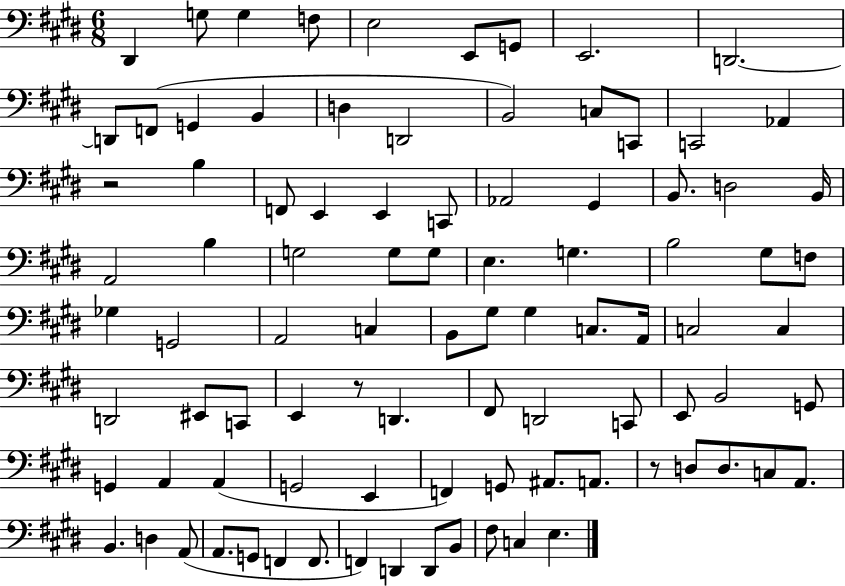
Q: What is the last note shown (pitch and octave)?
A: E3